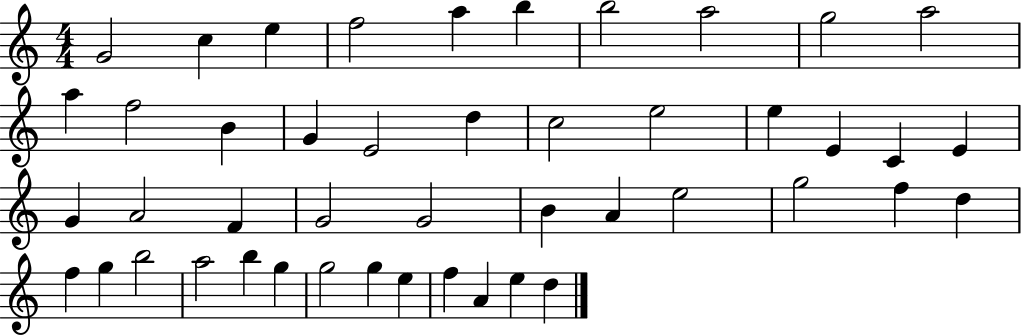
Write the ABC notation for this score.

X:1
T:
M:4/4
L:1/8
K:C
G4 c2 e2 | f4 a2 b2 | b4 a4 | g4 a4 |
a2 f4 B2 | G2 E4 d2 | c4 e4 | e2 E2 C2 E2 |
G2 A4 F2 | G4 G4 | B2 A2 e4 | g4 f2 d2 |
f2 g2 b4 | a4 b2 g2 | g4 g2 e2 | f2 A2 e2 d2 |]